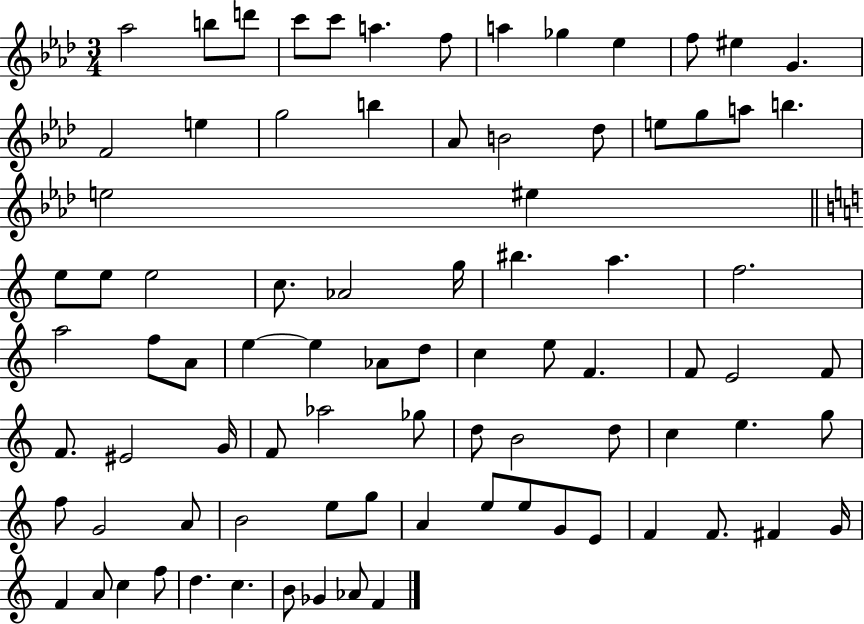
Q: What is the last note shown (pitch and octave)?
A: F4